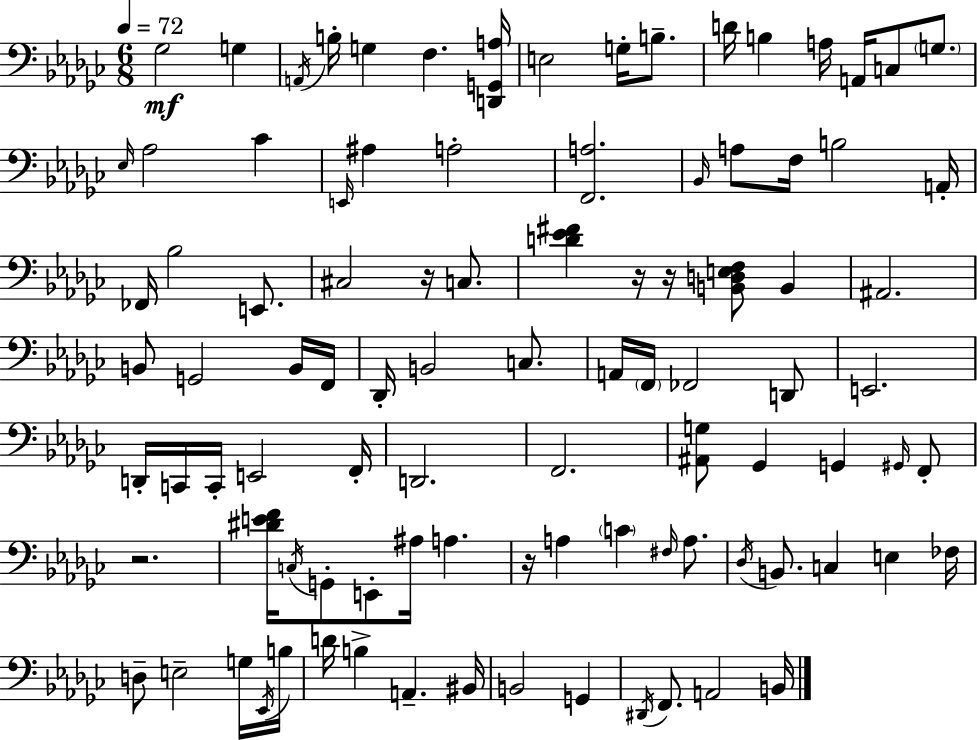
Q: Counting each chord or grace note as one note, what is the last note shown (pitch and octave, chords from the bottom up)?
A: B2